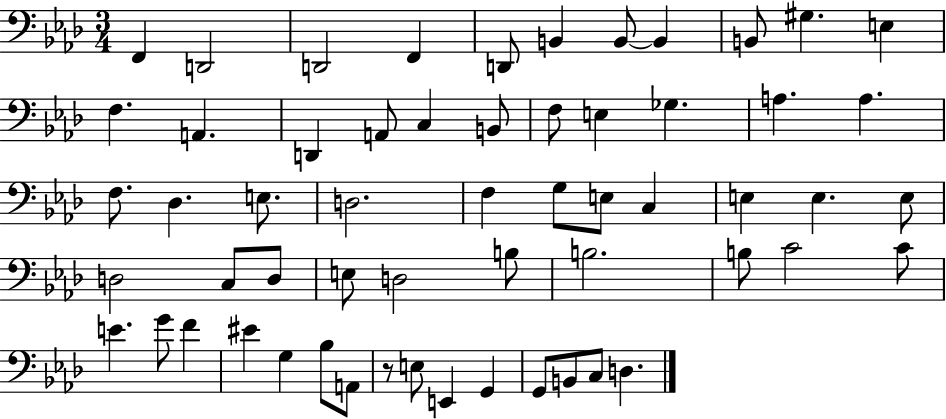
F2/q D2/h D2/h F2/q D2/e B2/q B2/e B2/q B2/e G#3/q. E3/q F3/q. A2/q. D2/q A2/e C3/q B2/e F3/e E3/q Gb3/q. A3/q. A3/q. F3/e. Db3/q. E3/e. D3/h. F3/q G3/e E3/e C3/q E3/q E3/q. E3/e D3/h C3/e D3/e E3/e D3/h B3/e B3/h. B3/e C4/h C4/e E4/q. G4/e F4/q E#4/q G3/q Bb3/e A2/e R/e E3/e E2/q G2/q G2/e B2/e C3/e D3/q.